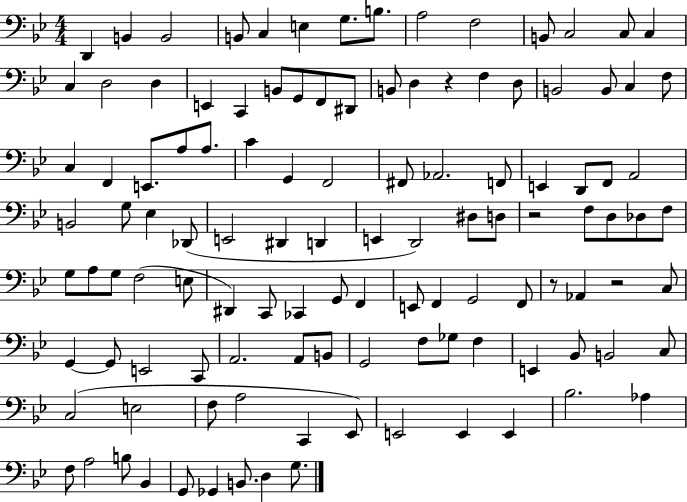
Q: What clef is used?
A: bass